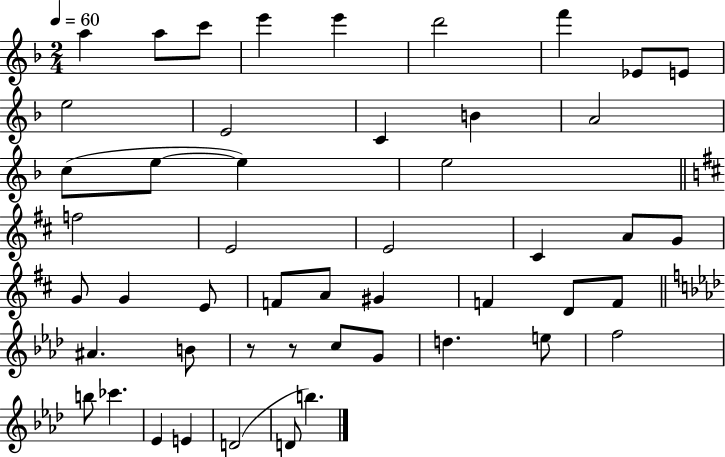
{
  \clef treble
  \numericTimeSignature
  \time 2/4
  \key f \major
  \tempo 4 = 60
  a''4 a''8 c'''8 | e'''4 e'''4 | d'''2 | f'''4 ees'8 e'8 | \break e''2 | e'2 | c'4 b'4 | a'2 | \break c''8( e''8~ e''4) | e''2 | \bar "||" \break \key b \minor f''2 | e'2 | e'2 | cis'4 a'8 g'8 | \break g'8 g'4 e'8 | f'8 a'8 gis'4 | f'4 d'8 f'8 | \bar "||" \break \key aes \major ais'4. b'8 | r8 r8 c''8 g'8 | d''4. e''8 | f''2 | \break b''8 ces'''4. | ees'4 e'4 | d'2( | d'8 b''4.) | \break \bar "|."
}